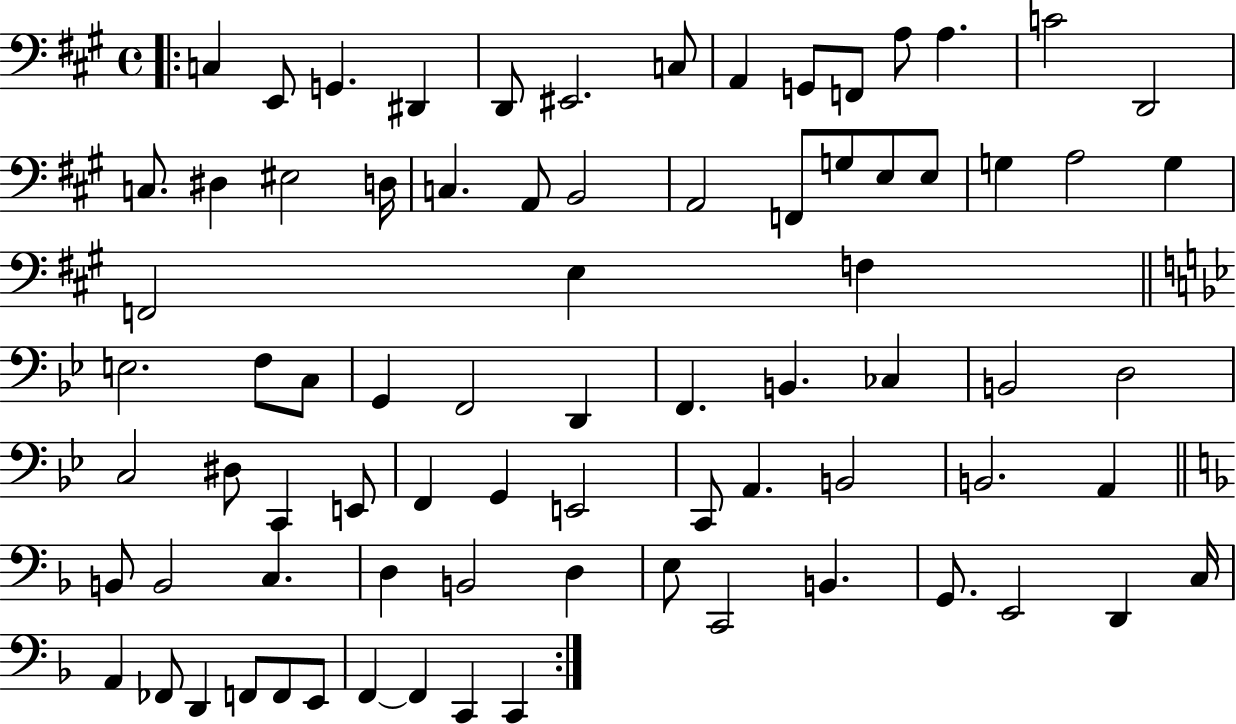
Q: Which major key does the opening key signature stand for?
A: A major